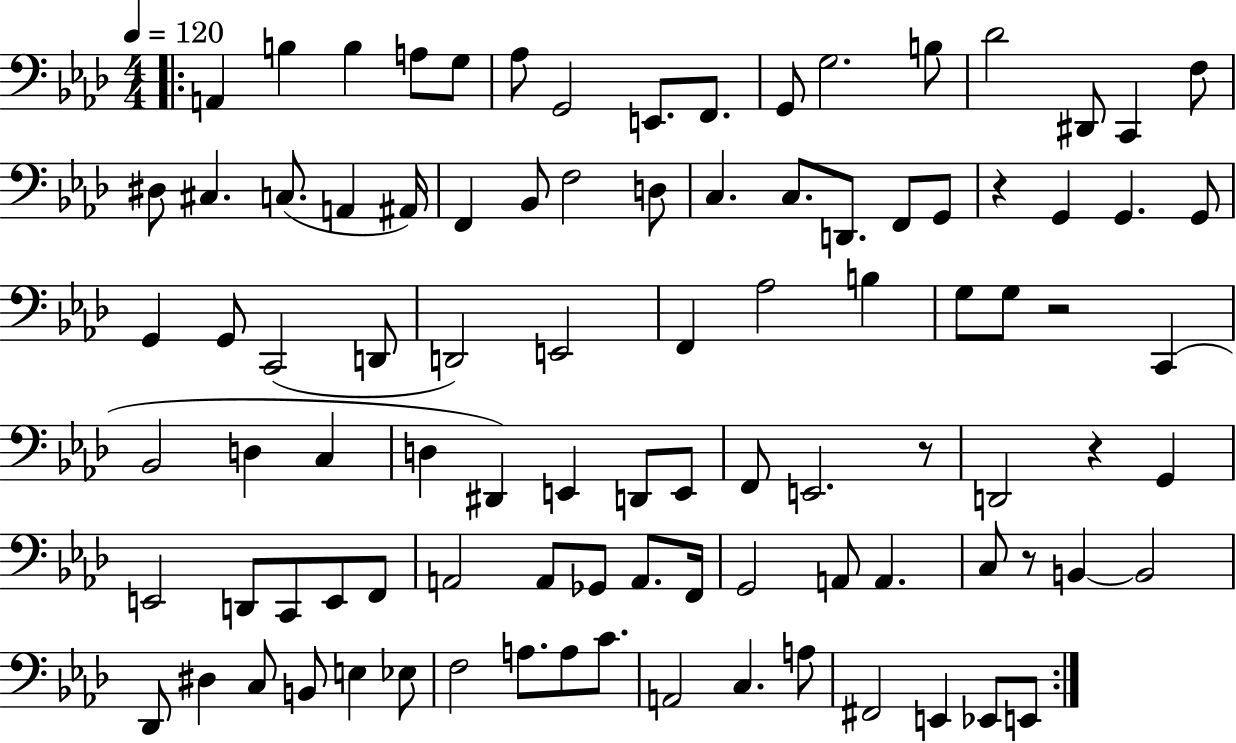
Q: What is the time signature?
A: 4/4